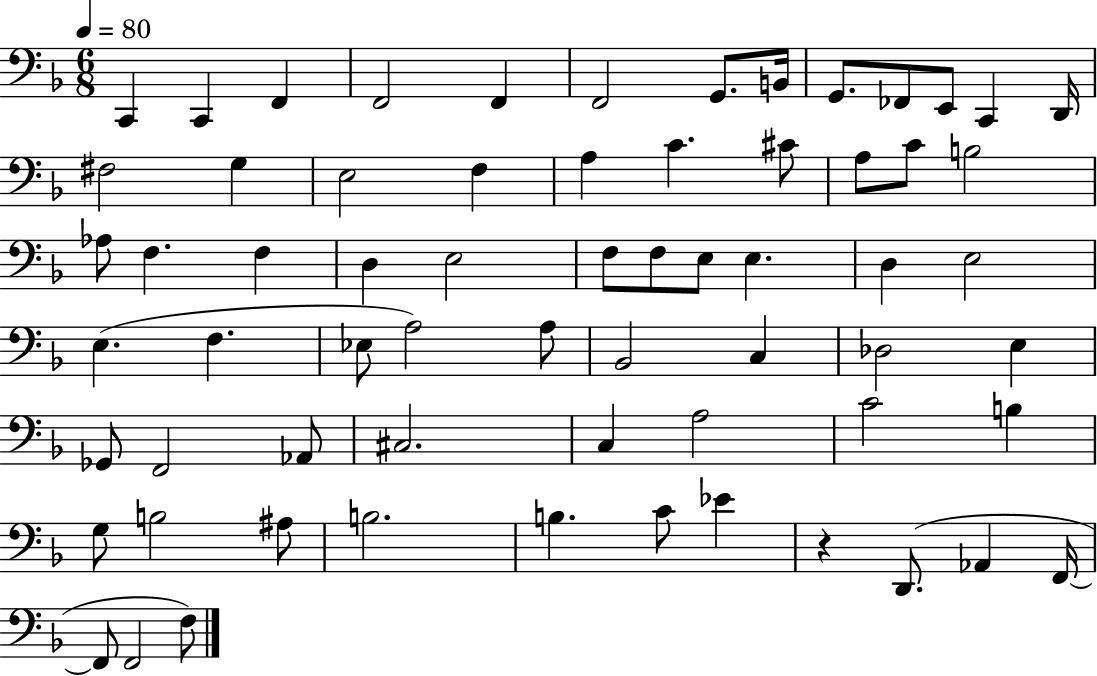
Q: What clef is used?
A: bass